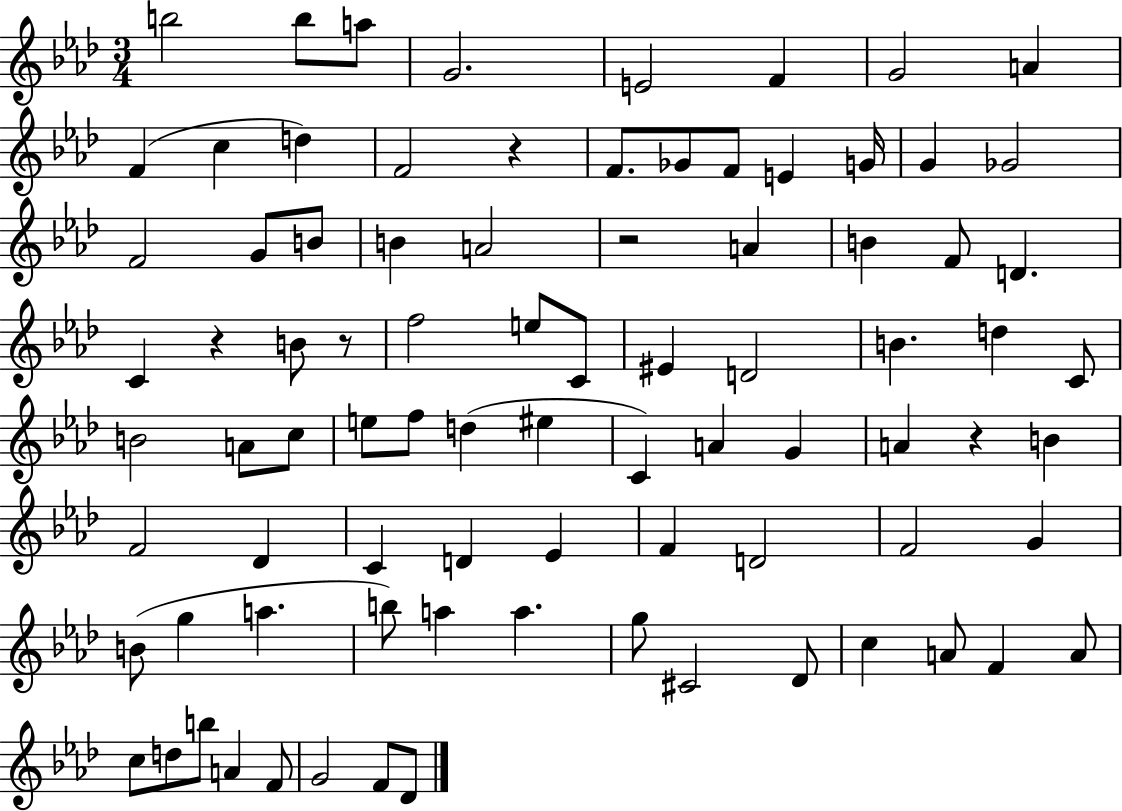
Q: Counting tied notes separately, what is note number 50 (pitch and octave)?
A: B4